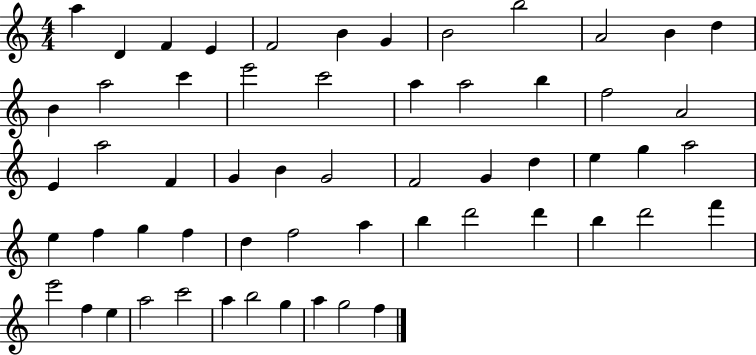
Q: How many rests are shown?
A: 0